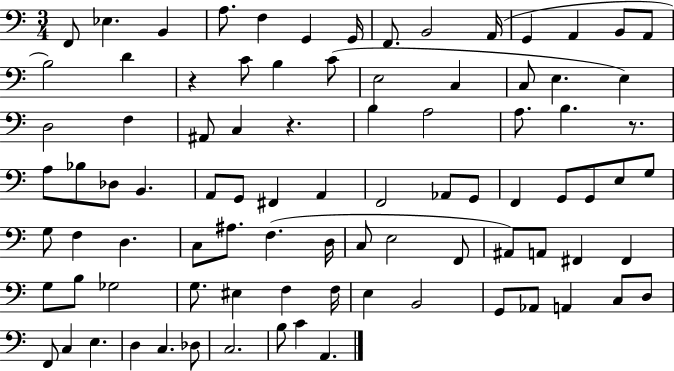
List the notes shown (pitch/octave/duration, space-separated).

F2/e Eb3/q. B2/q A3/e. F3/q G2/q G2/s F2/e. B2/h A2/s G2/q A2/q B2/e A2/e B3/h D4/q R/q C4/e B3/q C4/e E3/h C3/q C3/e E3/q. E3/q D3/h F3/q A#2/e C3/q R/q. B3/q A3/h A3/e. B3/q. R/e. A3/e Bb3/e Db3/e B2/q. A2/e G2/e F#2/q A2/q F2/h Ab2/e G2/e F2/q G2/e G2/e E3/e G3/e G3/e F3/q D3/q. C3/e A#3/e. F3/q. D3/s C3/e E3/h F2/e A#2/e A2/e F#2/q F#2/q G3/e B3/e Gb3/h G3/e. E#3/q F3/q F3/s E3/q B2/h G2/e Ab2/e A2/q C3/e D3/e F2/e C3/q E3/q. D3/q C3/q. Db3/e C3/h. B3/e C4/q A2/q.